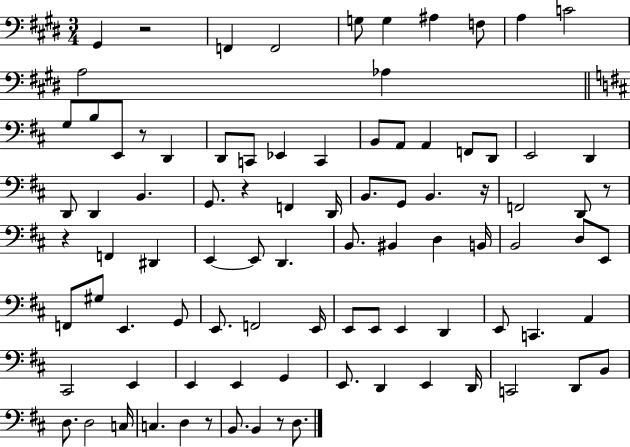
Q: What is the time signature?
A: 3/4